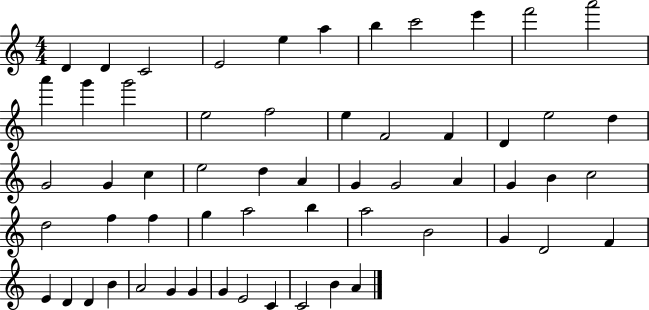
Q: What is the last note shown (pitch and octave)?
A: A4